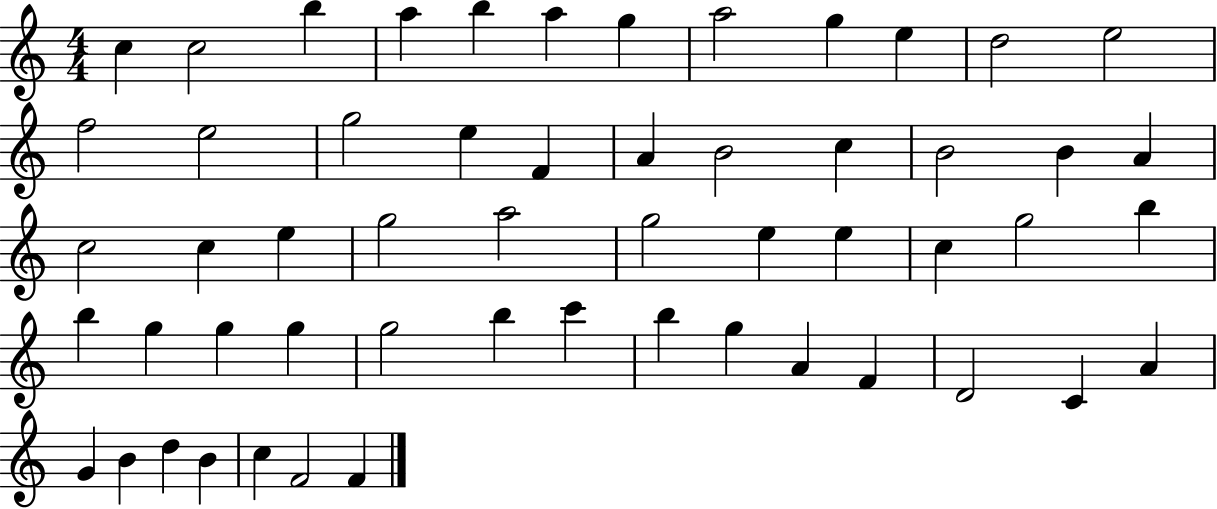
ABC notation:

X:1
T:
M:4/4
L:1/8
K:C
c2 c4 b2 | a2 b2 a2 g2 | a4 g2 e2 | d4 e4 |
f4 e4 | g4 e2 F2 | A2 B4 c2 | B4 B2 A2 |
c4 c2 e2 | g4 a4 | g4 e2 e2 | c2 g4 b2 |
b2 g2 g2 g2 | g4 b2 c'2 | b2 g2 A2 F2 | D4 C2 A2 |
G2 B2 d2 B2 | c2 F4 F2 |]